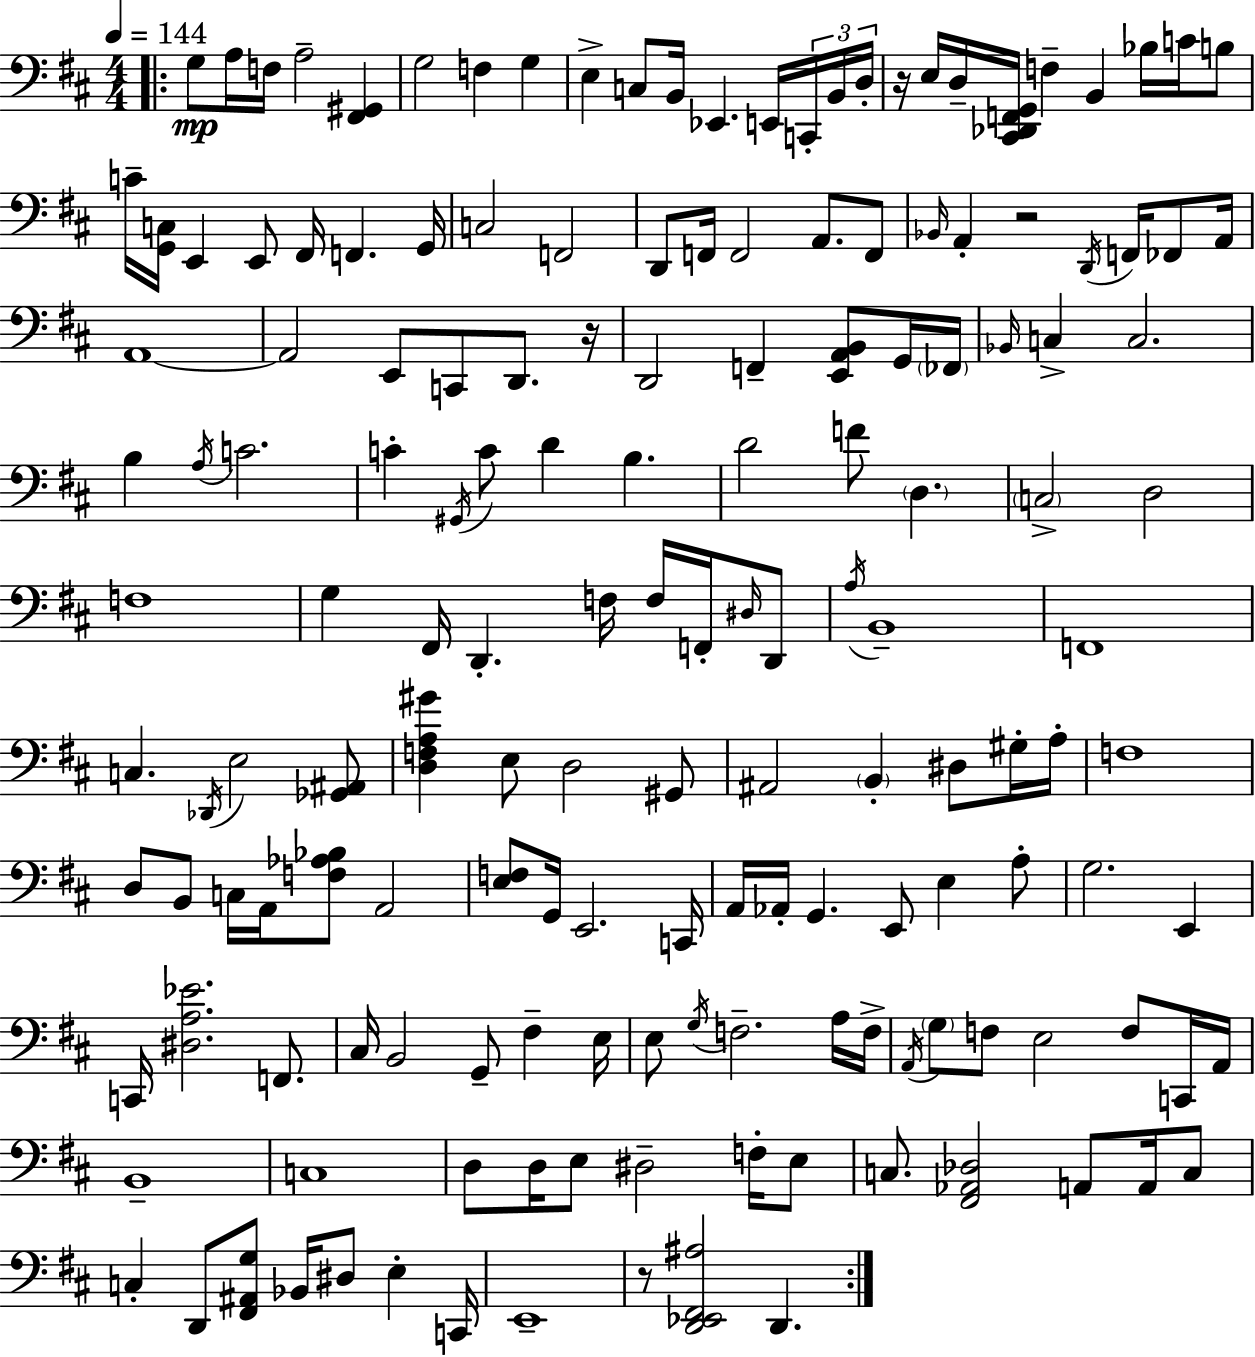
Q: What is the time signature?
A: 4/4